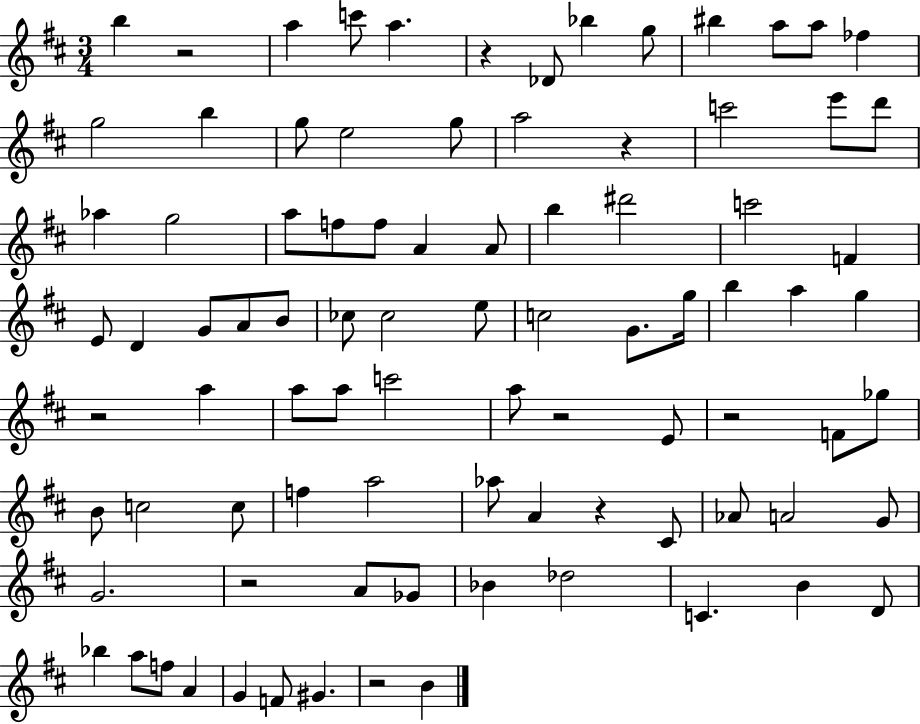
B5/q R/h A5/q C6/e A5/q. R/q Db4/e Bb5/q G5/e B#5/q A5/e A5/e Fb5/q G5/h B5/q G5/e E5/h G5/e A5/h R/q C6/h E6/e D6/e Ab5/q G5/h A5/e F5/e F5/e A4/q A4/e B5/q D#6/h C6/h F4/q E4/e D4/q G4/e A4/e B4/e Cb5/e Cb5/h E5/e C5/h G4/e. G5/s B5/q A5/q G5/q R/h A5/q A5/e A5/e C6/h A5/e R/h E4/e R/h F4/e Gb5/e B4/e C5/h C5/e F5/q A5/h Ab5/e A4/q R/q C#4/e Ab4/e A4/h G4/e G4/h. R/h A4/e Gb4/e Bb4/q Db5/h C4/q. B4/q D4/e Bb5/q A5/e F5/e A4/q G4/q F4/e G#4/q. R/h B4/q